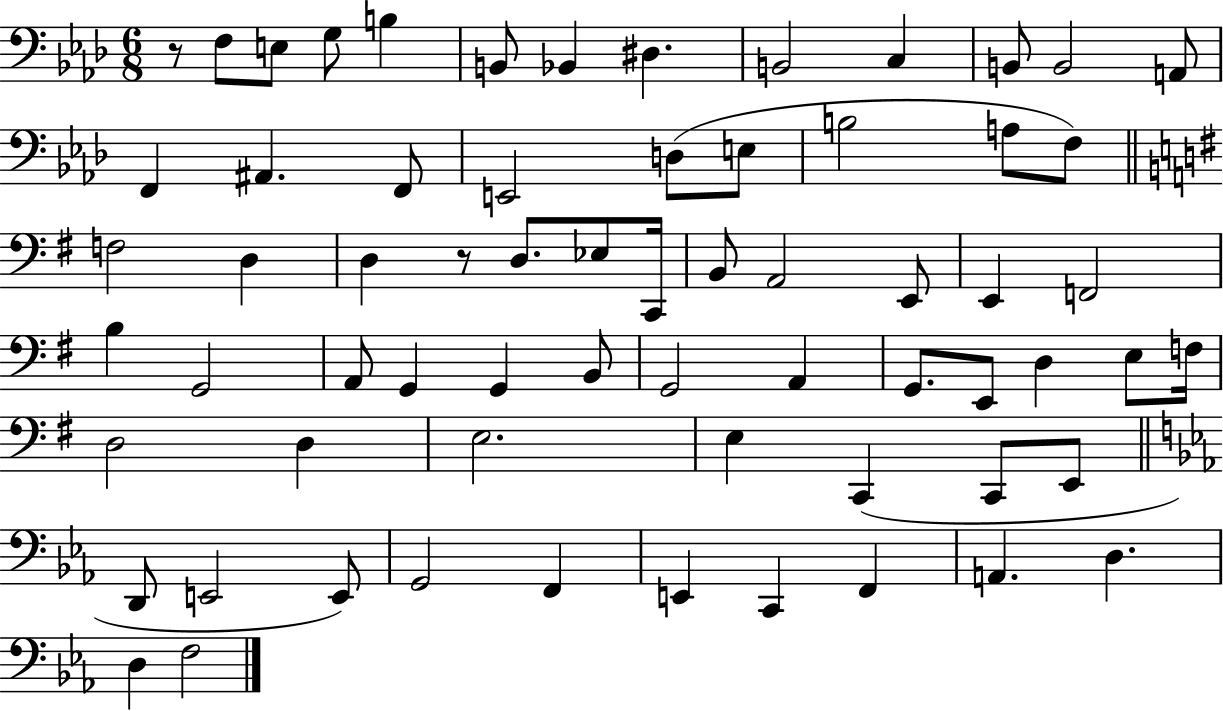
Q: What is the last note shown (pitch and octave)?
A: F3